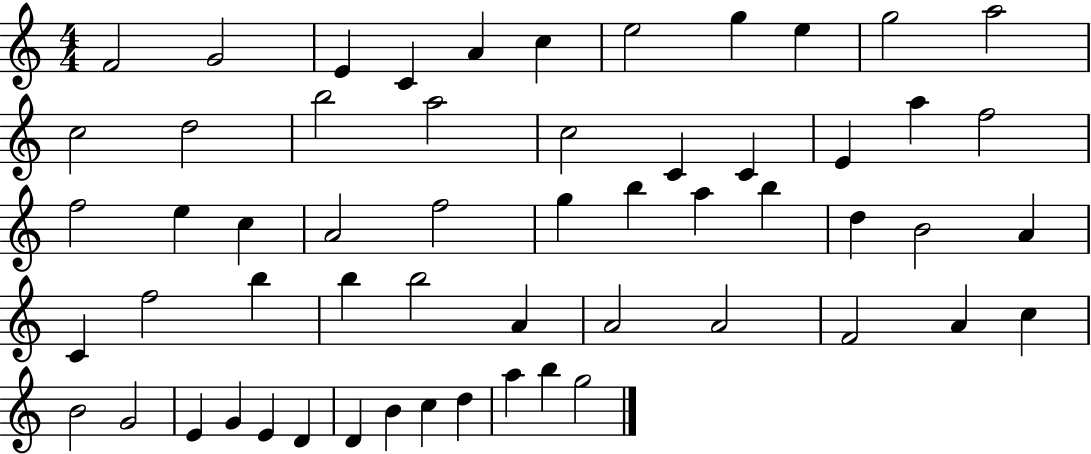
X:1
T:
M:4/4
L:1/8
K:C
F4 G4 | E2 C2 A2 c2 | e4 g2 e2 | g4 a4 |
c4 d4 | b4 a4 | c4 C2 C2 | E2 a2 f4 |
f4 e2 c2 | A4 f4 | g2 b2 a2 b2 | d2 B4 A2 |
C2 f4 b2 | b2 b4 A2 | A4 A4 | F4 A2 c2 |
B4 G4 | E2 G2 E2 D2 | D2 B2 c2 d2 | a2 b2 g4 |]